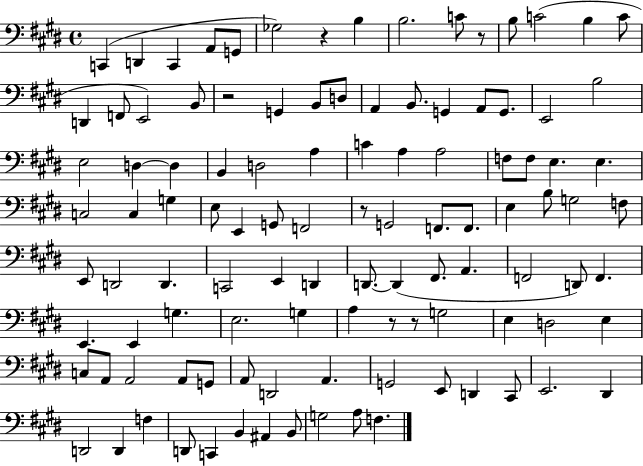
{
  \clef bass
  \time 4/4
  \defaultTimeSignature
  \key e \major
  c,4( d,4 c,4 a,8 g,8 | ges2) r4 b4 | b2. c'8 r8 | b8 c'2( b4 c'8 | \break d,4 f,8 e,2) b,8 | r2 g,4 b,8 d8 | a,4 b,8. g,4 a,8 g,8. | e,2 b2 | \break e2 d4~ d4 | b,4 d2 a4 | c'4 a4 a2 | f8 f8 e4. e4. | \break c2 c4 g4 | e8 e,4 g,8 f,2 | r8 g,2 f,8. f,8. | e4 b8 g2 f8 | \break e,8 d,2 d,4. | c,2 e,4 d,4 | d,8.~ d,4( fis,8. a,4. | f,2 d,8) f,4. | \break e,4. e,4 g4. | e2. g4 | a4 r8 r8 g2 | e4 d2 e4 | \break c8 a,8 a,2 a,8 g,8 | a,8 d,2 a,4. | g,2 e,8 d,4 cis,8 | e,2. dis,4 | \break d,2 d,4 f4 | d,8 c,4 b,4 ais,4 b,8 | g2 a8 f4. | \bar "|."
}